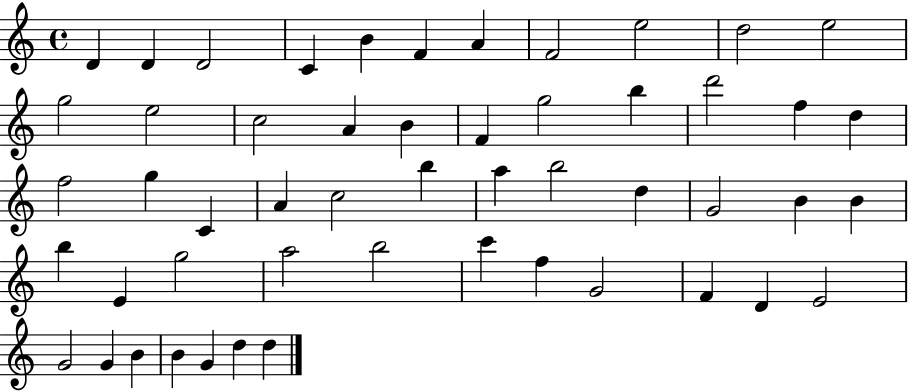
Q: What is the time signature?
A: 4/4